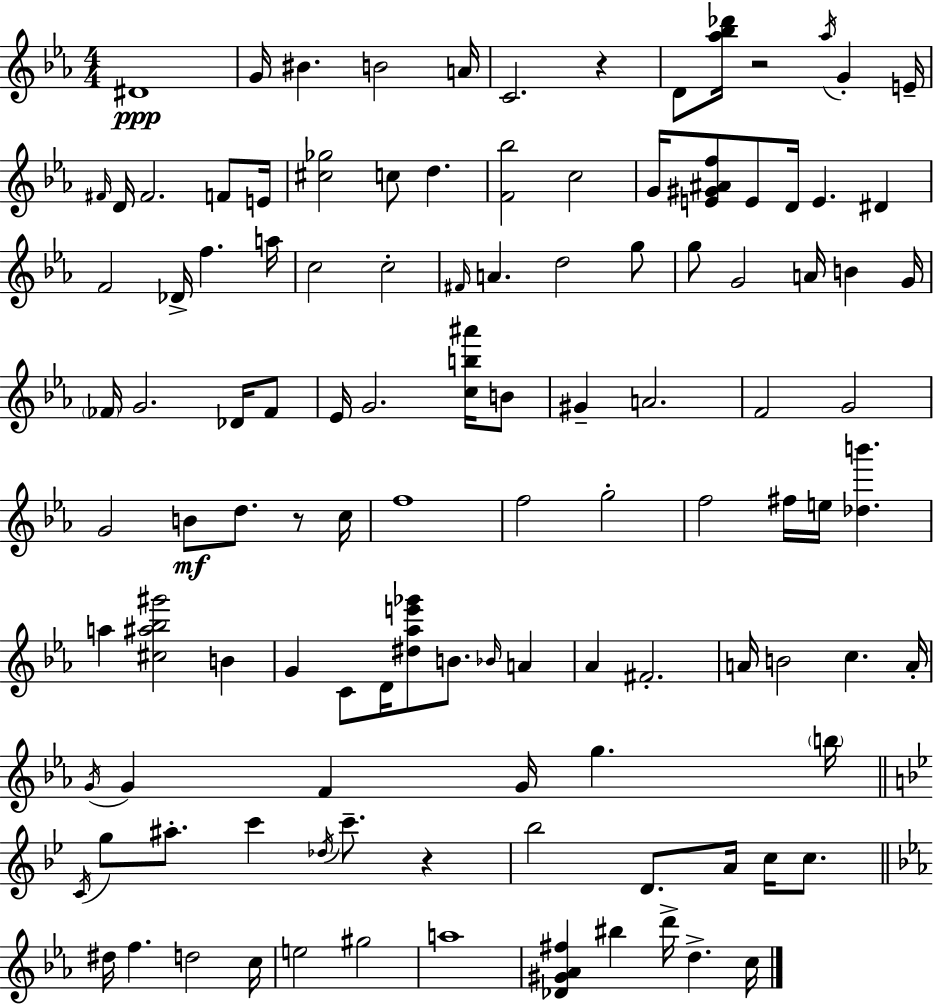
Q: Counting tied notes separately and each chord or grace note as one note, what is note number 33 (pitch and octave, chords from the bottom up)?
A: C5